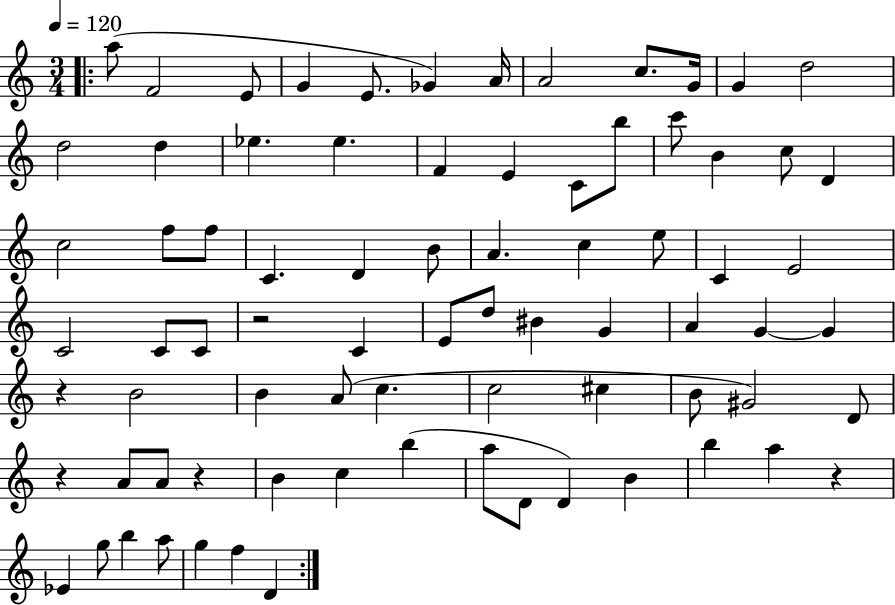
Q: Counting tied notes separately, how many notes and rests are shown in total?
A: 78